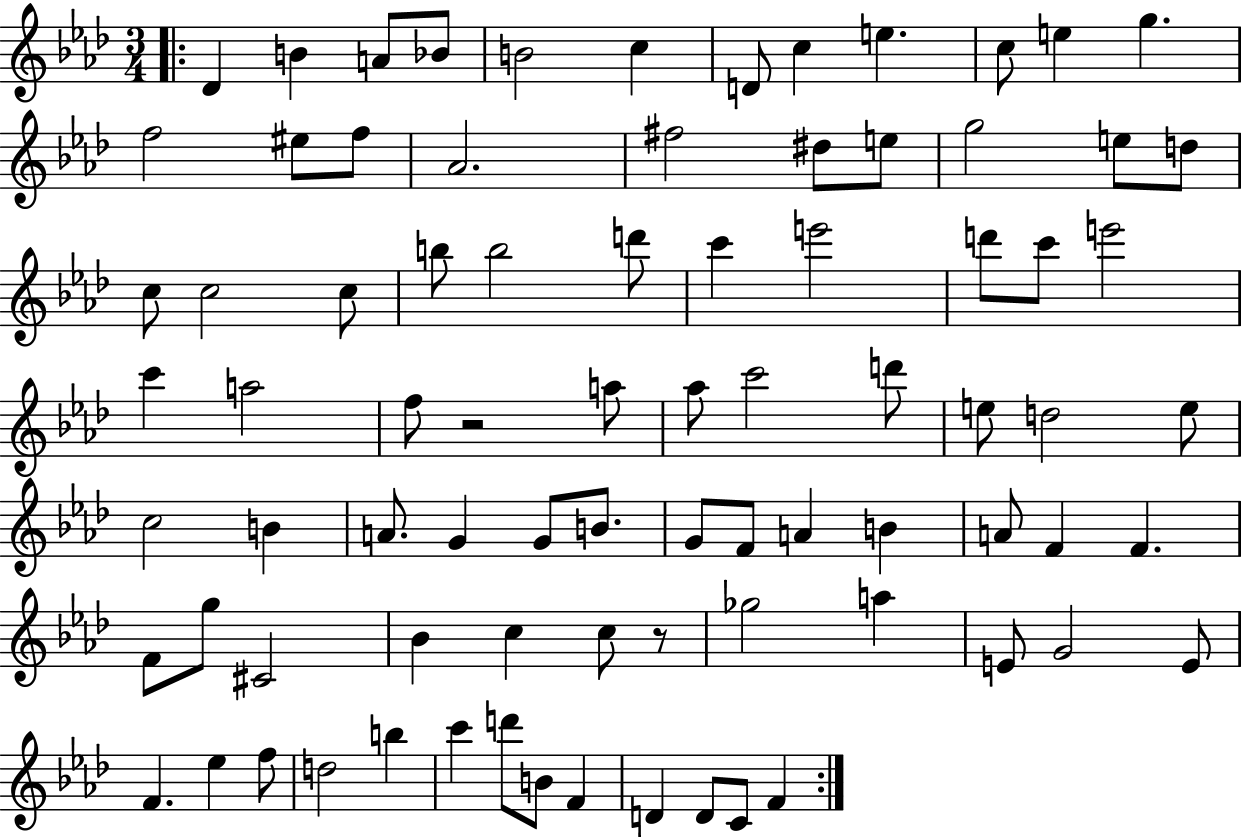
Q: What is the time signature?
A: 3/4